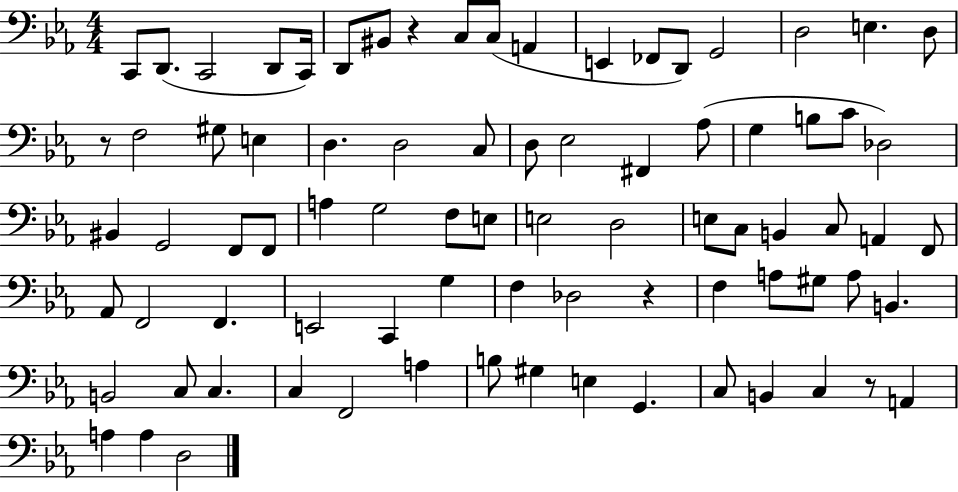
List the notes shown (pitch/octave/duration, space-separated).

C2/e D2/e. C2/h D2/e C2/s D2/e B#2/e R/q C3/e C3/e A2/q E2/q Fb2/e D2/e G2/h D3/h E3/q. D3/e R/e F3/h G#3/e E3/q D3/q. D3/h C3/e D3/e Eb3/h F#2/q Ab3/e G3/q B3/e C4/e Db3/h B#2/q G2/h F2/e F2/e A3/q G3/h F3/e E3/e E3/h D3/h E3/e C3/e B2/q C3/e A2/q F2/e Ab2/e F2/h F2/q. E2/h C2/q G3/q F3/q Db3/h R/q F3/q A3/e G#3/e A3/e B2/q. B2/h C3/e C3/q. C3/q F2/h A3/q B3/e G#3/q E3/q G2/q. C3/e B2/q C3/q R/e A2/q A3/q A3/q D3/h